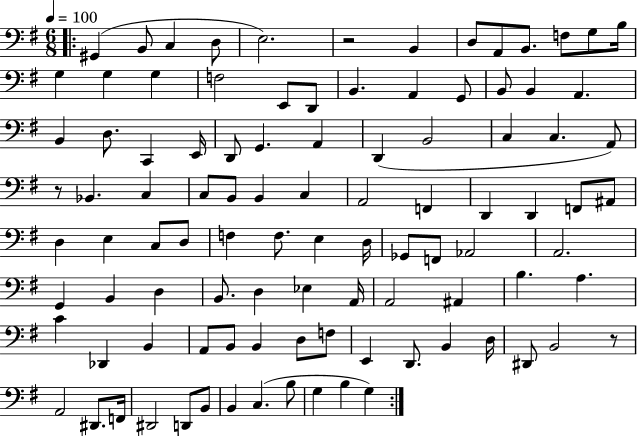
{
  \clef bass
  \numericTimeSignature
  \time 6/8
  \key g \major
  \tempo 4 = 100
  \repeat volta 2 { \bar ".|:" gis,4( b,8 c4 d8 | e2.) | r2 b,4 | d8 a,8 b,8. f8 g8 b16 | \break g4 g4 g4 | f2 e,8 d,8 | b,4. a,4 g,8 | b,8 b,4 a,4. | \break b,4 d8. c,4 e,16 | d,8 g,4. a,4 | d,4( b,2 | c4 c4. a,8) | \break r8 bes,4. c4 | c8 b,8 b,4 c4 | a,2 f,4 | d,4 d,4 f,8 ais,8 | \break d4 e4 c8 d8 | f4 f8. e4 d16 | ges,8 f,8 aes,2 | a,2. | \break g,4 b,4 d4 | b,8. d4 ees4 a,16 | a,2 ais,4 | b4. a4. | \break c'4 des,4 b,4 | a,8 b,8 b,4 d8 f8 | e,4 d,8. b,4 d16 | dis,8 b,2 r8 | \break a,2 dis,8. f,16 | dis,2 d,8 b,8 | b,4 c4.( b8 | g4 b4 g4) | \break }
}